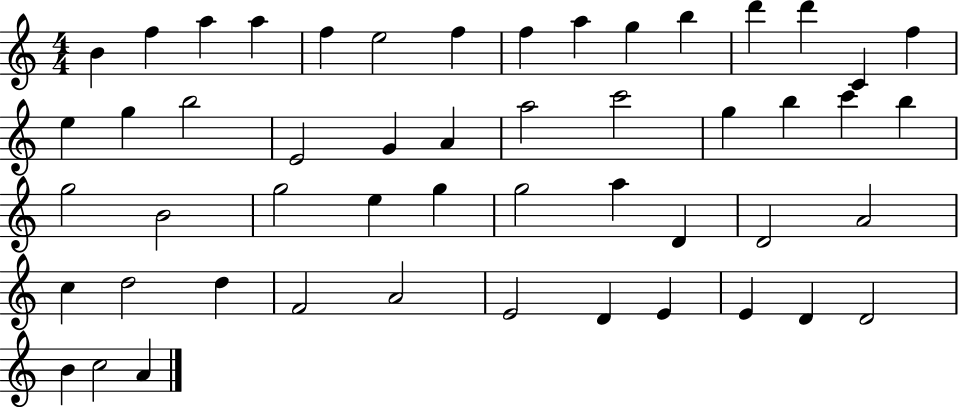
X:1
T:
M:4/4
L:1/8
K:C
B2 f2 a2 a2 | f2 e4 f2 | f2 a2 g2 b2 | d'2 d'2 C2 f2 |
e2 g2 b4 | E4 G2 A2 | a4 c'4 | g2 b2 c'2 b2 |
g4 B4 | g4 e2 g2 | g4 a2 D2 | D4 A4 |
c2 d4 d2 | F4 A4 | E4 D2 E2 | E2 D2 D4 |
B2 c4 A2 |]